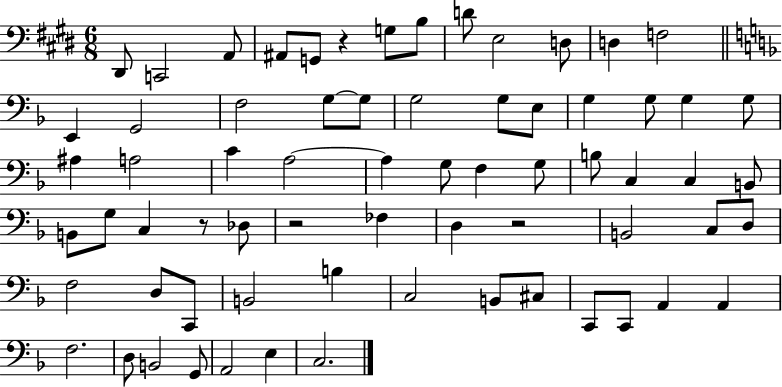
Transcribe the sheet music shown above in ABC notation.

X:1
T:
M:6/8
L:1/8
K:E clef=bass
D,, =C,,4 A,, | ^A,, =G,, z2 =G, B, | =D E,4 =D, | =D,2 =F,4 ||
K:F clef=bass
E,,2 G,,4 | F,4 G,- G, | G,4 G, E, | G,2 G, G,2 G, |
^A,2 =A,4 | C2 A,4- | A,2 G, F,2 G, | =B, C,2 C,2 =B,, |
=B,, G, C,2 z _D, | z4 _F,2 | D,2 z4 | =B,,4 C, D, |
F,4 D, C,, | =B,,4 =B,2 | C,4 =B,, ^C, | C,, C,, A,,2 A,,2 |
F,6 | D, =B,,4 G,, | A,,4 E,2 | C,6 |]